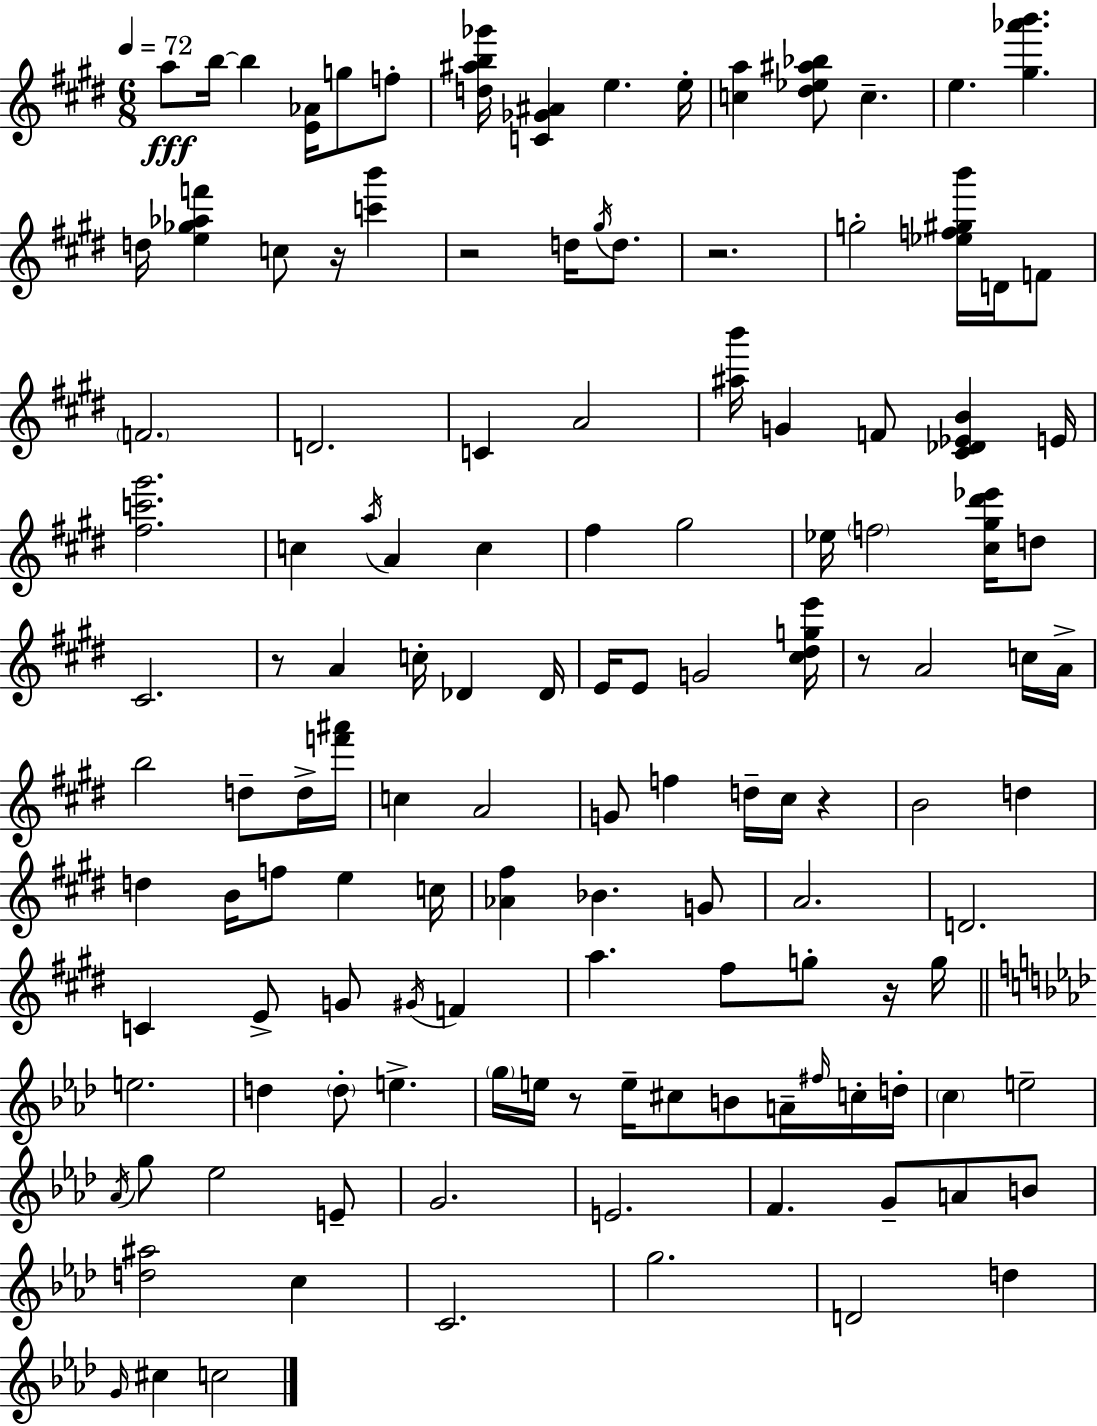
X:1
T:
M:6/8
L:1/8
Q:1/4=72
K:E
!fff!a b/2- b2 [E_A]/2 =g .=f | [=d^ab_g']/2 [=C_G^A]2 e3 .e/2 | [=ca]2 [d_e^a_b] !tenuto!=c3 | e3 [g_a'b']3 |
=d/2 [e_g_a=f']2 =c z/2 [=c'b']2 | z4 =d/2 {/g/2} =d3/2 | z6 | .=g4 [_e=f^gb']/2 =D/2 =F |
=F6 | =D6 | =C2 A4 | [^ab']/2 =G2 =F [C_D_EB]2 =E/2 |
[f=c'g']6 | =c2 {/a/2} A2 =c2 | f2 g4 | _e/2 =f4 [cgd'_e']/2 =d |
C6 | z A2 .=c/2 _D2 _D/2 | E/2 E =G4 [cd=ge']/2 | z A4 =c/2 !accent!A/2 |
b4 !tenuto!=d !accent!=d/2 [=f'^a']/2 | =c2 A4 | =G =f2 !tenuto!=d/2 c/2 z2 | B4 =d2 |
=d2 B/2 =f e2 =c/2 | [_Af]2 _B3 =G | A6 | =D6 |
=C2 !accent!E =G {/^G/2} =F2 | a3 f .=g z/2 =g/2 ||
K:Fm
=e6 | =d2 .=d !accent!=e3 | g/2 =e/2 z !tenuto!=e/2 ^c =B !tenuto!=A/2 {^f/2} .=c/2 .=d/2 | c2 !tenuto!=e4 |
{/A/2} g e4 !tenuto!=E | G6 | =E6 | F3 !tenuto!G =A =B |
[=d^a]4 c2 | C6 | g6 | =D4 =d2 |
{G/2} ^c2 =c4 |]